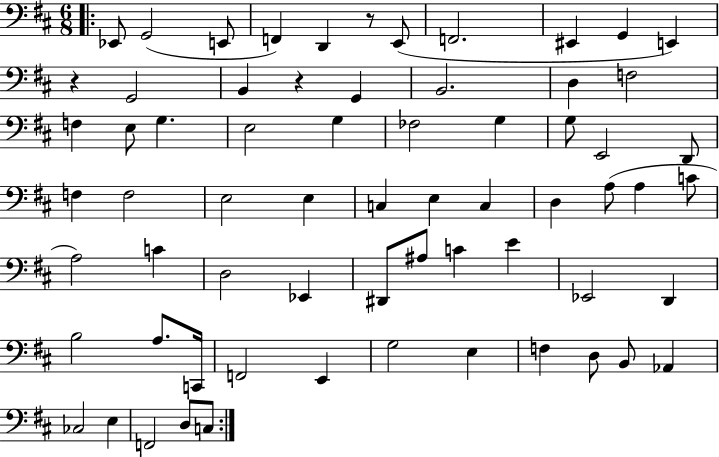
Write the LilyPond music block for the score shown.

{
  \clef bass
  \numericTimeSignature
  \time 6/8
  \key d \major
  \repeat volta 2 { \bar ".|:" ees,8 g,2( e,8 | f,4) d,4 r8 e,8( | f,2. | eis,4 g,4 e,4) | \break r4 g,2 | b,4 r4 g,4 | b,2. | d4 f2 | \break f4 e8 g4. | e2 g4 | fes2 g4 | g8 e,2 d,8 | \break f4 f2 | e2 e4 | c4 e4 c4 | d4 a8( a4 c'8 | \break a2) c'4 | d2 ees,4 | dis,8 ais8 c'4 e'4 | ees,2 d,4 | \break b2 a8. c,16 | f,2 e,4 | g2 e4 | f4 d8 b,8 aes,4 | \break ces2 e4 | f,2 d8 c8 | }
}